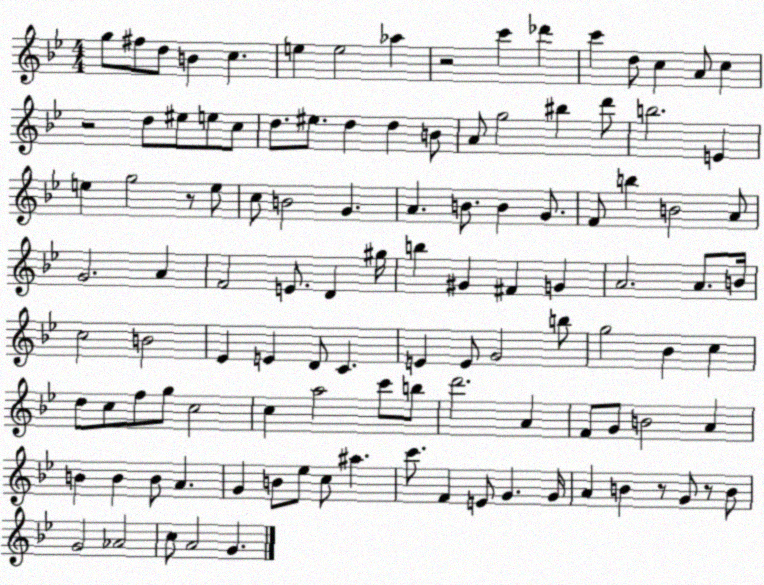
X:1
T:
M:4/4
L:1/8
K:Bb
g ^f d =B2 c3 | =e2 =e4 _a2 | z4 c'2 _d'2 | c'2 d c2 A c2 |
z4 d ^e =e c | d3/2 ^e3/2 d2 d2 =B | A g4 ^b2 d' | =b6 =E2 |
=e2 g4 z =e | c =B4 G3 | A3 =B3/2 =B2 G3/2 | F =b2 =B4 A |
G6 A2 | F4 =E3/2 D2 ^g/2 | =b2 ^G2 ^F2 =G2 | A6 A3/2 =B/2 |
c4 =B4 | E2 =E2 D C3 | =E2 =E G4 =b | g4 B2 c2 |
d c f g c4 | c2 a4 c' =b | d'6 A2 | F G =B4 A2 |
=B2 =B2 =B A3 | G2 =B e c ^a3 | c'3/2 F2 =E G3 G/2 | A2 =B2 z G z =B |
G4 _A4 | c A4 G3 |]